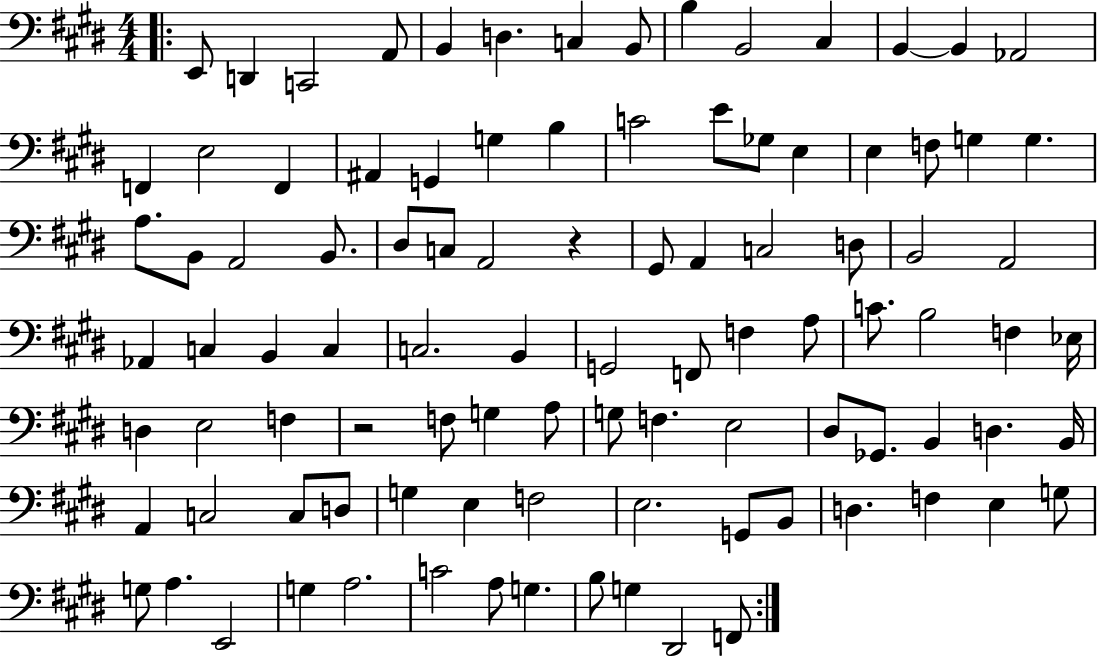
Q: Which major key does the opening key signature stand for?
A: E major